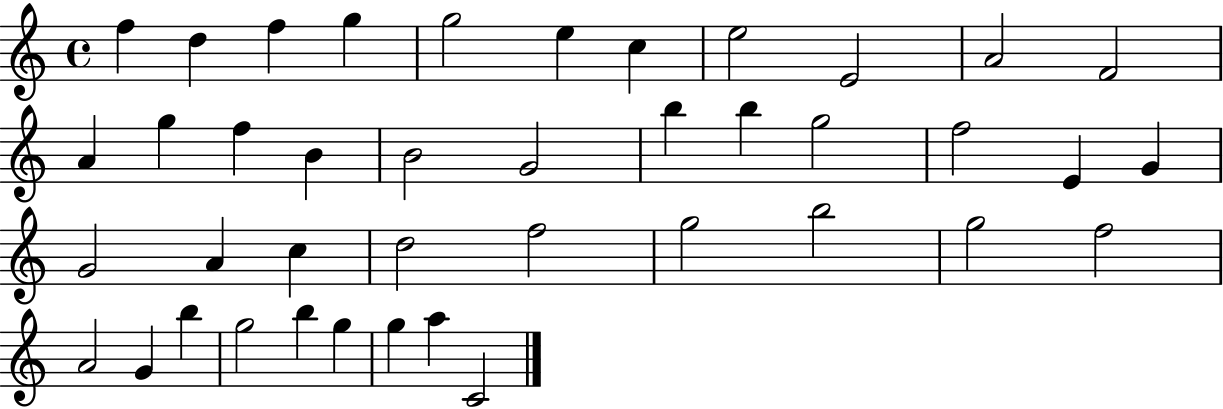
F5/q D5/q F5/q G5/q G5/h E5/q C5/q E5/h E4/h A4/h F4/h A4/q G5/q F5/q B4/q B4/h G4/h B5/q B5/q G5/h F5/h E4/q G4/q G4/h A4/q C5/q D5/h F5/h G5/h B5/h G5/h F5/h A4/h G4/q B5/q G5/h B5/q G5/q G5/q A5/q C4/h